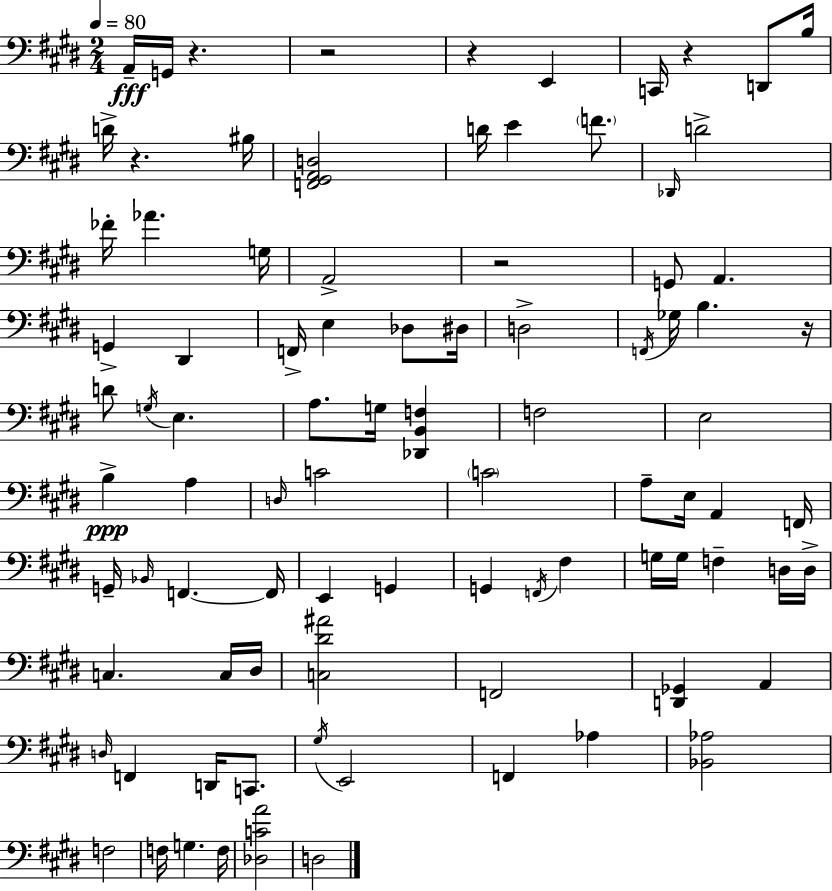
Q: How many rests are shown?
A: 7